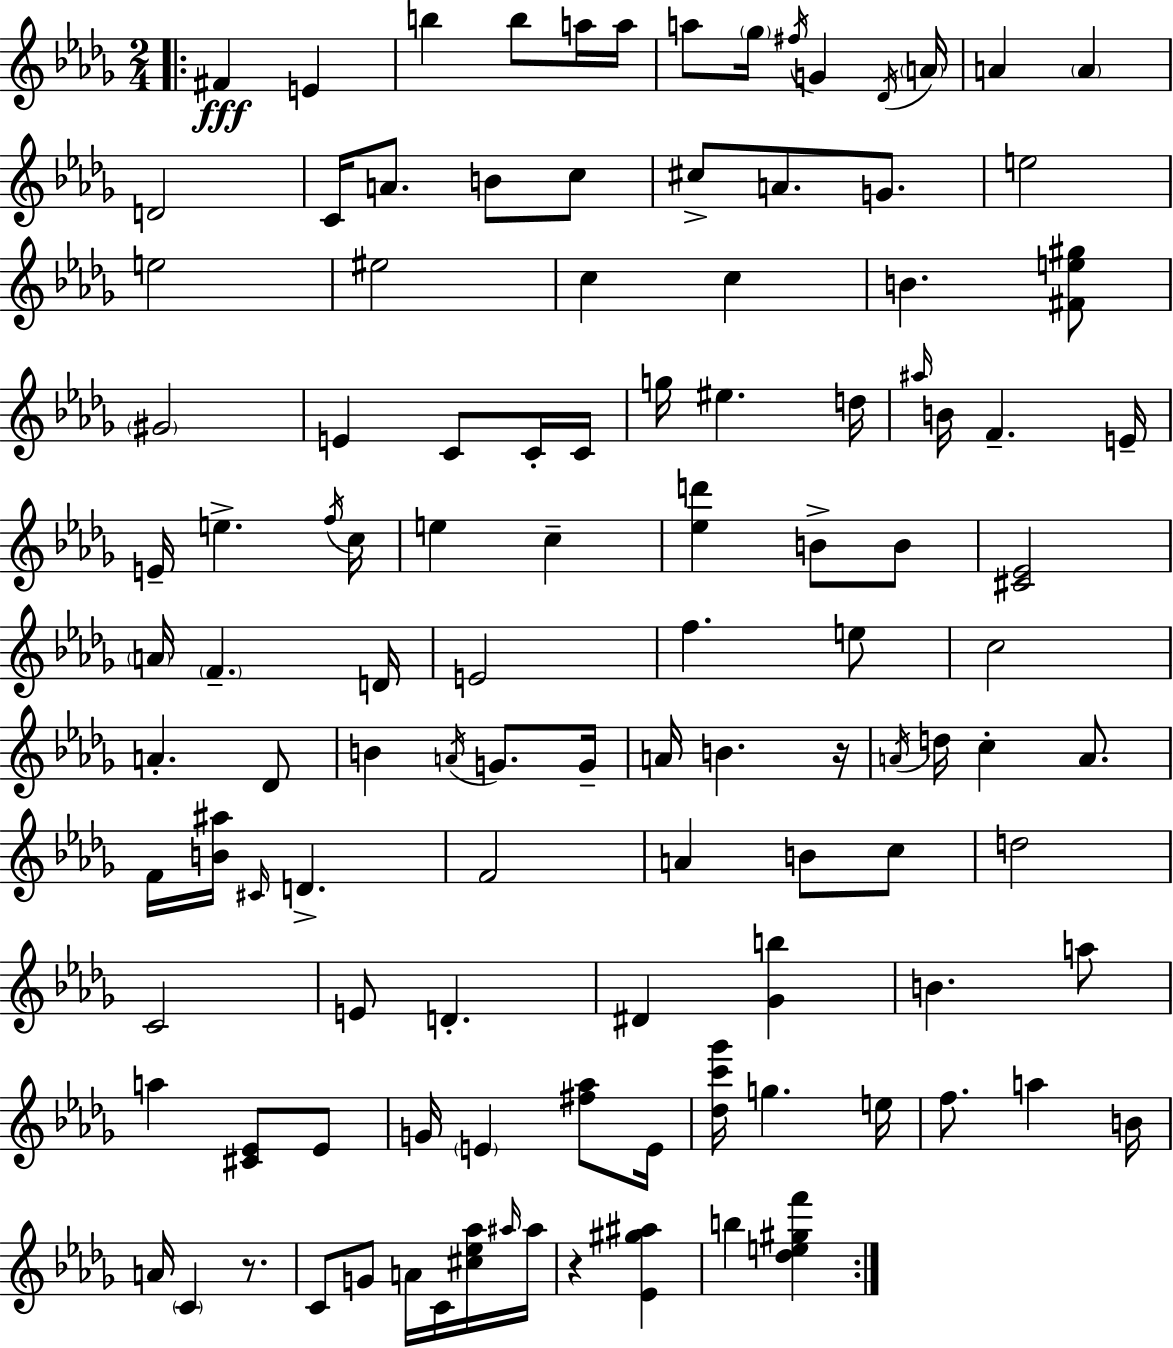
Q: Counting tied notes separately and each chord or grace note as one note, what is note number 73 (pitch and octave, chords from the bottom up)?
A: C#4